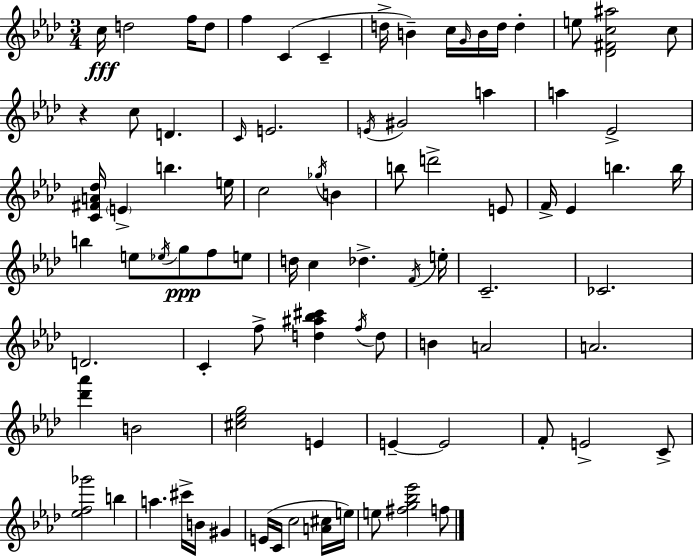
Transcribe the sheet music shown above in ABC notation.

X:1
T:
M:3/4
L:1/8
K:Ab
!fff!c/2 =d4 f/2 =d | f2 (C2 !tenuto!C2 | !accent!=d/2 !tenuto!=B2) c/2 {G/2} =B/2 =d/2 .=d2 | =e [D^Fc^a]4 c |
z2 c =D3 | {C/2} =E6 | {/=E/2} ^G4 =a2 | =a2 !accent!E4 |
[C^F=Ad]/2 !accent!=E2 =b3 =e/2 | c4 {/_g/2} =B2 | =b !accent!=d'4 =E | !accent!F/2 E2 =b3 =b/2 |
=b2 =e {/_e/2} !ppp!g f =e | =d/2 c2 !accent!_d3 {/F/2} .=e/2 | !tenuto!C6 | _C6 |
=D6 | .C2 !accent!f [=d^ab^c']2 {/f/2} =d | =B2 =A4 | =A6 |
[d'a']2 =B4 | [^ceg]4 =E2 | !tenuto!=E2- =E4 | .F !accent!=E4 !accent!C |
[ef_g']4 =b2 | =a3 !accent!^c'/2 =B/2 ^G2 | (=E/2 C/2 c4 [=A^c]/2 =e/2) | =e [^fgb_e']4 =f |]